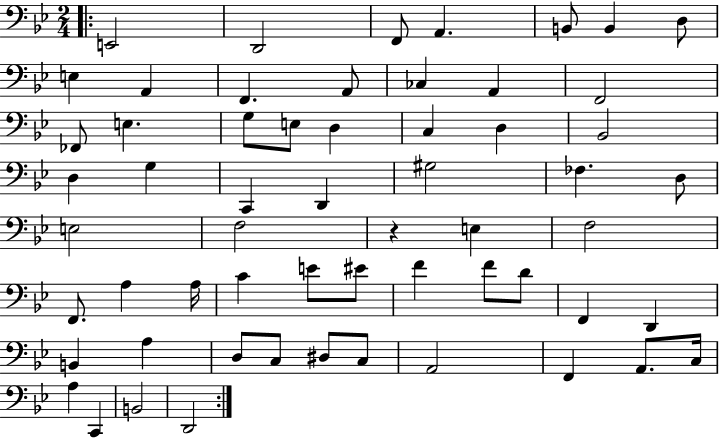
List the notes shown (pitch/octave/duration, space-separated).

E2/h D2/h F2/e A2/q. B2/e B2/q D3/e E3/q A2/q F2/q. A2/e Cb3/q A2/q F2/h Fb2/e E3/q. G3/e E3/e D3/q C3/q D3/q Bb2/h D3/q G3/q C2/q D2/q G#3/h Fb3/q. D3/e E3/h F3/h R/q E3/q F3/h F2/e. A3/q A3/s C4/q E4/e E#4/e F4/q F4/e D4/e F2/q D2/q B2/q A3/q D3/e C3/e D#3/e C3/e A2/h F2/q A2/e. C3/s A3/q C2/q B2/h D2/h